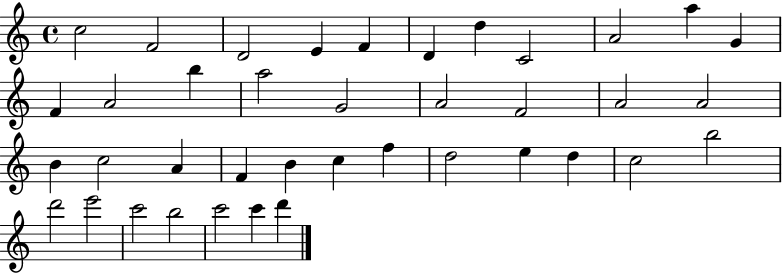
{
  \clef treble
  \time 4/4
  \defaultTimeSignature
  \key c \major
  c''2 f'2 | d'2 e'4 f'4 | d'4 d''4 c'2 | a'2 a''4 g'4 | \break f'4 a'2 b''4 | a''2 g'2 | a'2 f'2 | a'2 a'2 | \break b'4 c''2 a'4 | f'4 b'4 c''4 f''4 | d''2 e''4 d''4 | c''2 b''2 | \break d'''2 e'''2 | c'''2 b''2 | c'''2 c'''4 d'''4 | \bar "|."
}